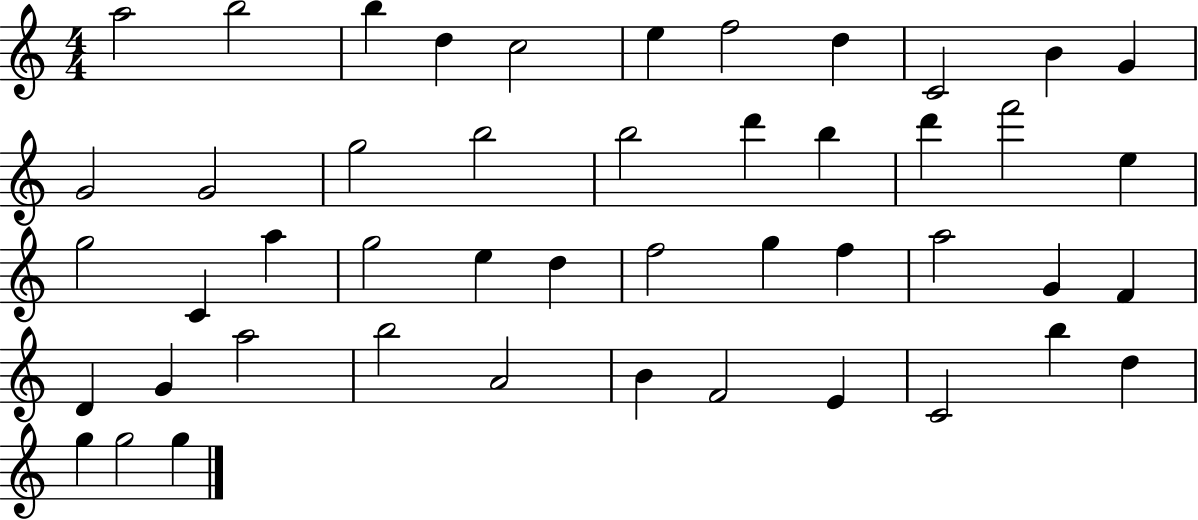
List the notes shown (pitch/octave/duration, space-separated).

A5/h B5/h B5/q D5/q C5/h E5/q F5/h D5/q C4/h B4/q G4/q G4/h G4/h G5/h B5/h B5/h D6/q B5/q D6/q F6/h E5/q G5/h C4/q A5/q G5/h E5/q D5/q F5/h G5/q F5/q A5/h G4/q F4/q D4/q G4/q A5/h B5/h A4/h B4/q F4/h E4/q C4/h B5/q D5/q G5/q G5/h G5/q